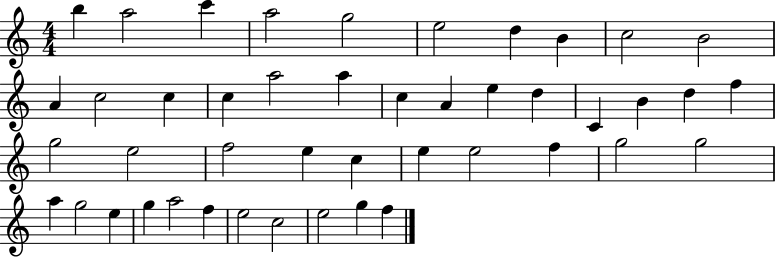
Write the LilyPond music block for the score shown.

{
  \clef treble
  \numericTimeSignature
  \time 4/4
  \key c \major
  b''4 a''2 c'''4 | a''2 g''2 | e''2 d''4 b'4 | c''2 b'2 | \break a'4 c''2 c''4 | c''4 a''2 a''4 | c''4 a'4 e''4 d''4 | c'4 b'4 d''4 f''4 | \break g''2 e''2 | f''2 e''4 c''4 | e''4 e''2 f''4 | g''2 g''2 | \break a''4 g''2 e''4 | g''4 a''2 f''4 | e''2 c''2 | e''2 g''4 f''4 | \break \bar "|."
}